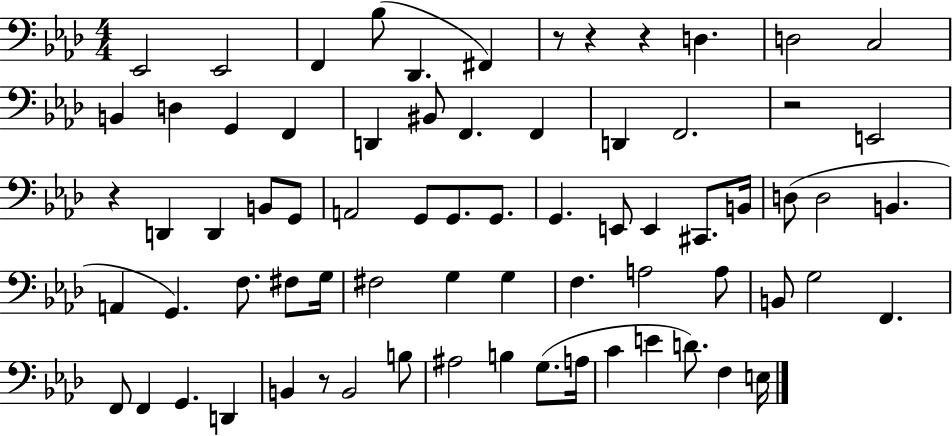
{
  \clef bass
  \numericTimeSignature
  \time 4/4
  \key aes \major
  ees,2 ees,2 | f,4 bes8( des,4. fis,4) | r8 r4 r4 d4. | d2 c2 | \break b,4 d4 g,4 f,4 | d,4 bis,8 f,4. f,4 | d,4 f,2. | r2 e,2 | \break r4 d,4 d,4 b,8 g,8 | a,2 g,8 g,8. g,8. | g,4. e,8 e,4 cis,8. b,16 | d8( d2 b,4. | \break a,4 g,4.) f8. fis8 g16 | fis2 g4 g4 | f4. a2 a8 | b,8 g2 f,4. | \break f,8 f,4 g,4. d,4 | b,4 r8 b,2 b8 | ais2 b4 g8.( a16 | c'4 e'4 d'8.) f4 e16 | \break \bar "|."
}